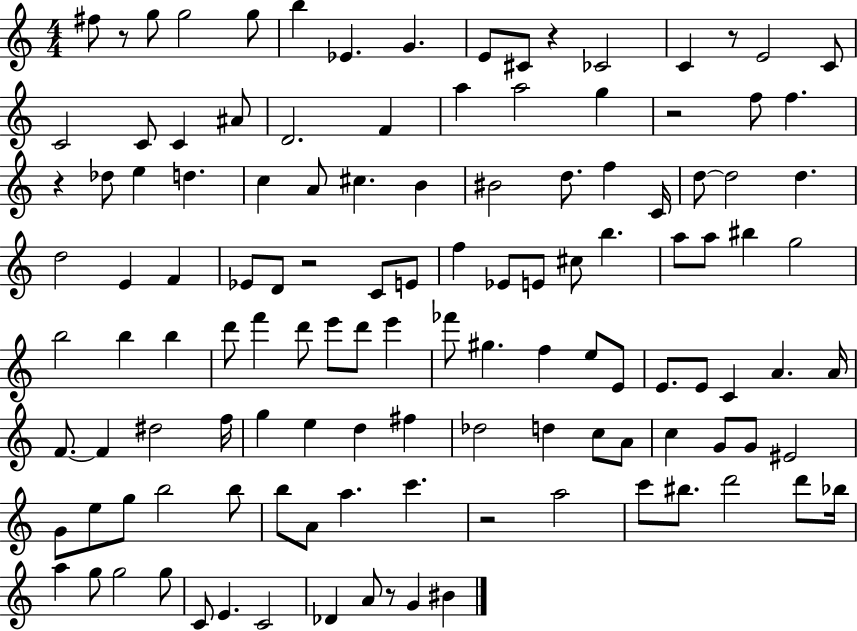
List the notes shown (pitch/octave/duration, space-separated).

F#5/e R/e G5/e G5/h G5/e B5/q Eb4/q. G4/q. E4/e C#4/e R/q Cb4/h C4/q R/e E4/h C4/e C4/h C4/e C4/q A#4/e D4/h. F4/q A5/q A5/h G5/q R/h F5/e F5/q. R/q Db5/e E5/q D5/q. C5/q A4/e C#5/q. B4/q B#4/h D5/e. F5/q C4/s D5/e D5/h D5/q. D5/h E4/q F4/q Eb4/e D4/e R/h C4/e E4/e F5/q Eb4/e E4/e C#5/e B5/q. A5/e A5/e B#5/q G5/h B5/h B5/q B5/q D6/e F6/q D6/e E6/e D6/e E6/q Fb6/e G#5/q. F5/q E5/e E4/e E4/e. E4/e C4/q A4/q. A4/s F4/e. F4/q D#5/h F5/s G5/q E5/q D5/q F#5/q Db5/h D5/q C5/e A4/e C5/q G4/e G4/e E#4/h G4/e E5/e G5/e B5/h B5/e B5/e A4/e A5/q. C6/q. R/h A5/h C6/e B#5/e. D6/h D6/e Bb5/s A5/q G5/e G5/h G5/e C4/e E4/q. C4/h Db4/q A4/e R/e G4/q B#4/q